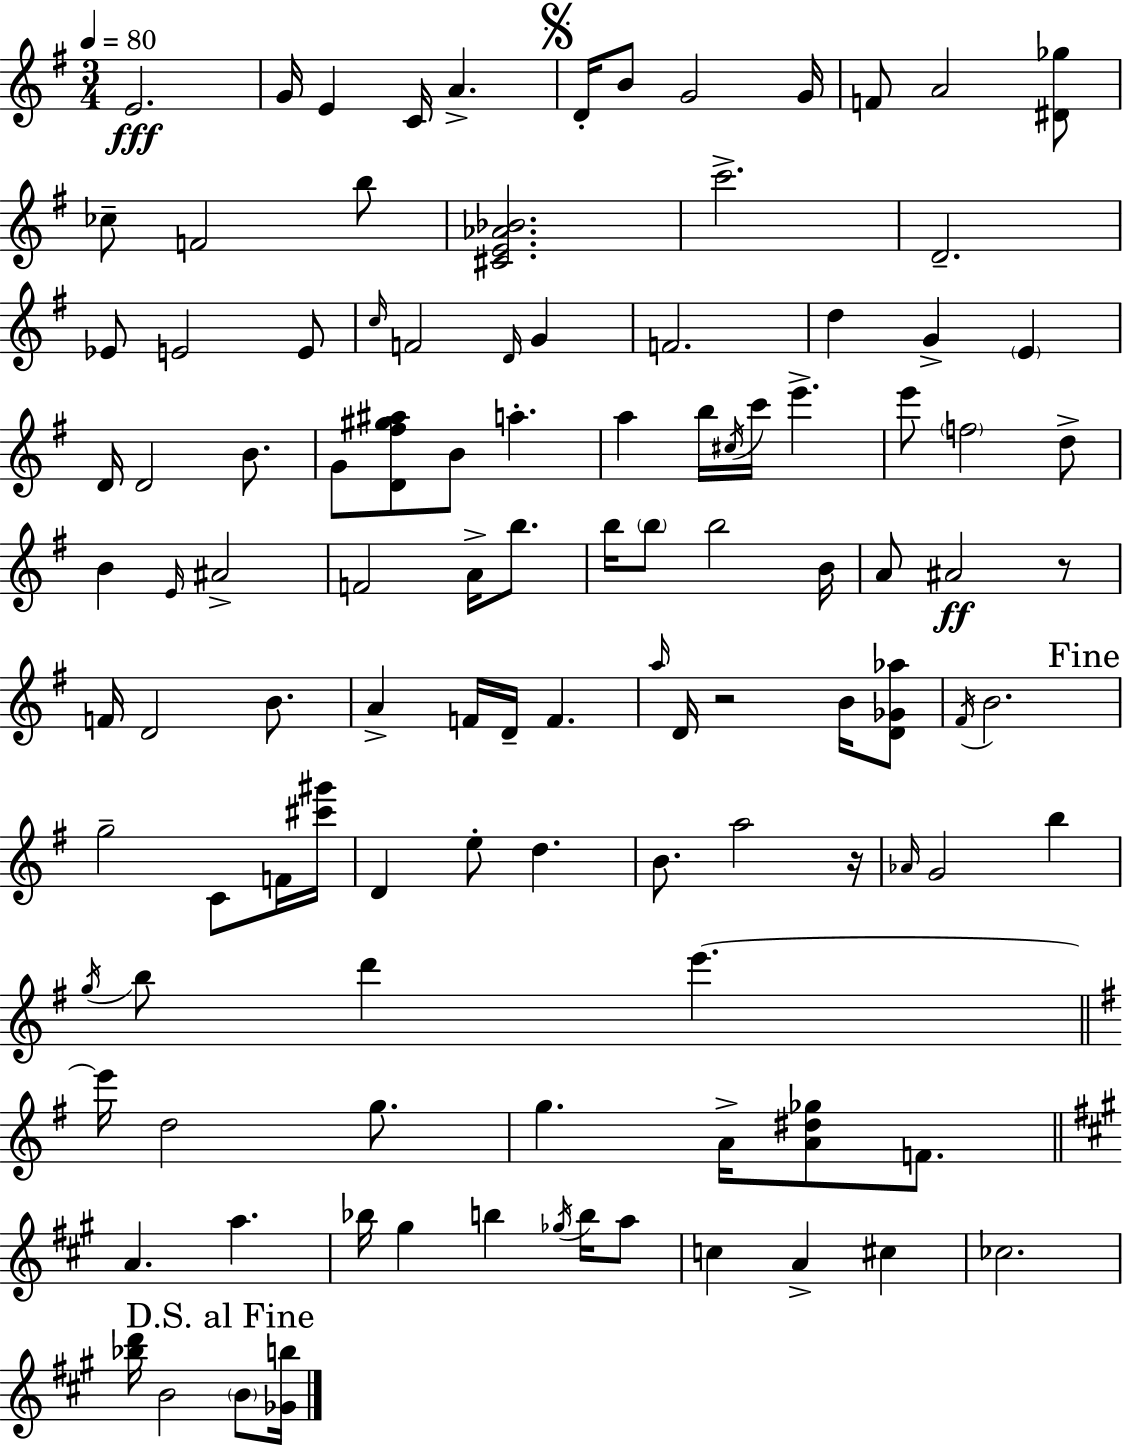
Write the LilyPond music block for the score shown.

{
  \clef treble
  \numericTimeSignature
  \time 3/4
  \key e \minor
  \tempo 4 = 80
  e'2.\fff | g'16 e'4 c'16 a'4.-> | \mark \markup { \musicglyph "scripts.segno" } d'16-. b'8 g'2 g'16 | f'8 a'2 <dis' ges''>8 | \break ces''8-- f'2 b''8 | <cis' e' aes' bes'>2. | c'''2.-> | d'2.-- | \break ees'8 e'2 e'8 | \grace { c''16 } f'2 \grace { d'16 } g'4 | f'2. | d''4 g'4-> \parenthesize e'4 | \break d'16 d'2 b'8. | g'8 <d' fis'' gis'' ais''>8 b'8 a''4.-. | a''4 b''16 \acciaccatura { cis''16 } c'''16 e'''4.-> | e'''8 \parenthesize f''2 d''8-> | \break b'4 \grace { e'16 } ais'2-> | f'2 a'16-> b''8. | b''16 \parenthesize b''8 b''2 b'16 | a'8 ais'2\ff r8 | \break f'16 d'2 b'8. | a'4-> f'16 d'16-- f'4. | \grace { a''16 } d'16 r2 b'16 <d' ges' aes''>8 | \acciaccatura { fis'16 } b'2. | \break \once \override Score.RehearsalMark.break-visibility = #begin-of-line-invisible \once \override Score.RehearsalMark.self-alignment-X = #RIGHT \mark "Fine" g''2-- c'8 f'16 <cis''' gis'''>16 | d'4 e''8-. d''4. | b'8. a''2 r16 | \grace { aes'16 } g'2 b''4 | \break \acciaccatura { g''16 } b''8 d'''4 e'''4.~ | \bar "||" \break \key g \major e'''16 d''2 g''8. | g''4. a'16-> <a' dis'' ges''>8 f'8. | \bar "||" \break \key a \major a'4. a''4. | bes''16 gis''4 b''4 \acciaccatura { ges''16 } b''16 a''8 | c''4 a'4-> cis''4 | ces''2. | \break <bes'' d'''>16 b'2 \parenthesize b'8 <ges' b''>16 | \once \override Score.RehearsalMark.break-visibility = #begin-of-line-invisible \once \override Score.RehearsalMark.self-alignment-X = #RIGHT \mark "D.S. al Fine" \bar "|."
}